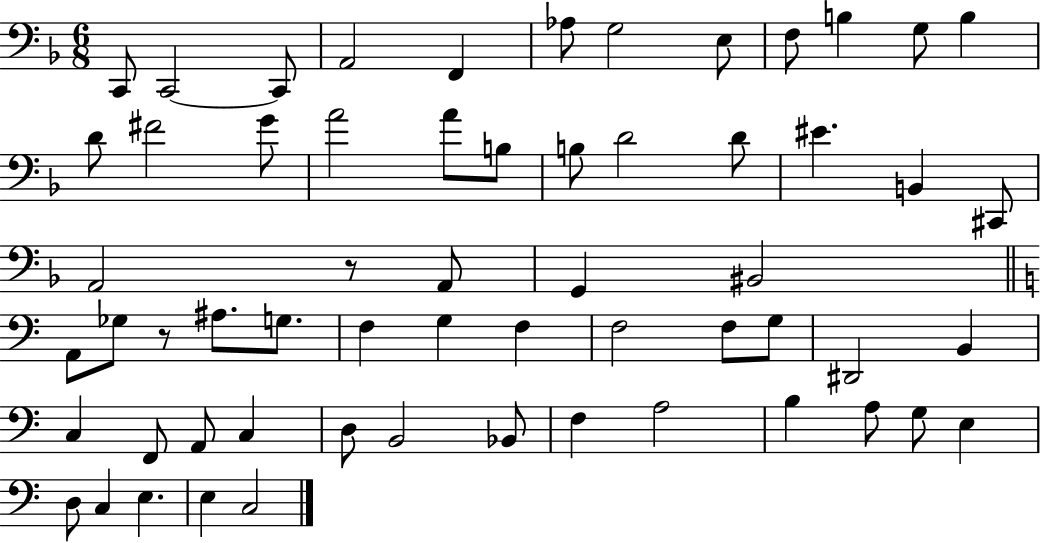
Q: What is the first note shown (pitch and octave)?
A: C2